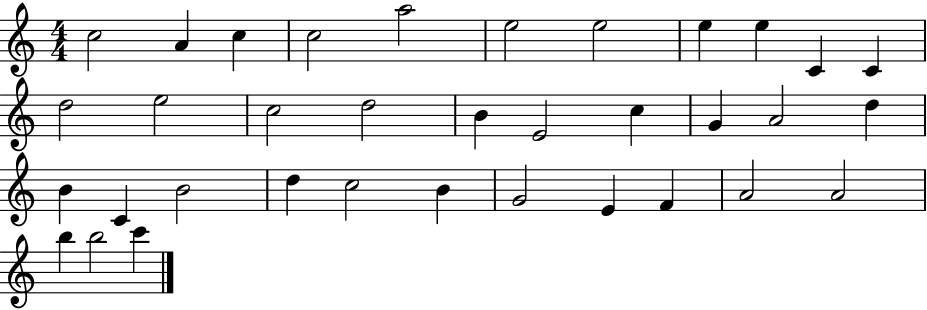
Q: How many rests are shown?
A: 0